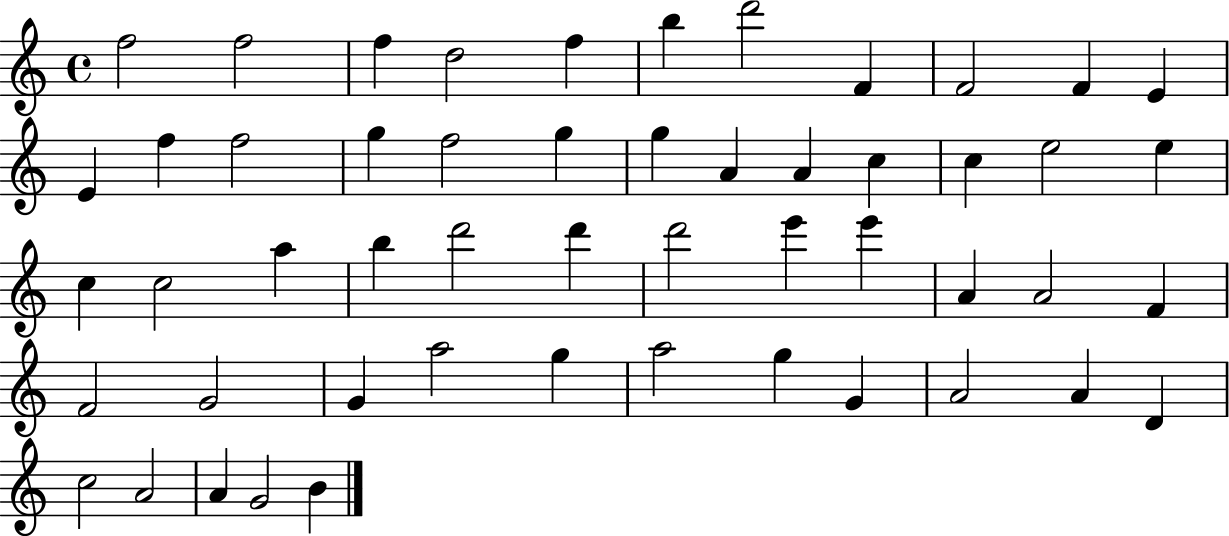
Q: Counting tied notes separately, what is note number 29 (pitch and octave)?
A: D6